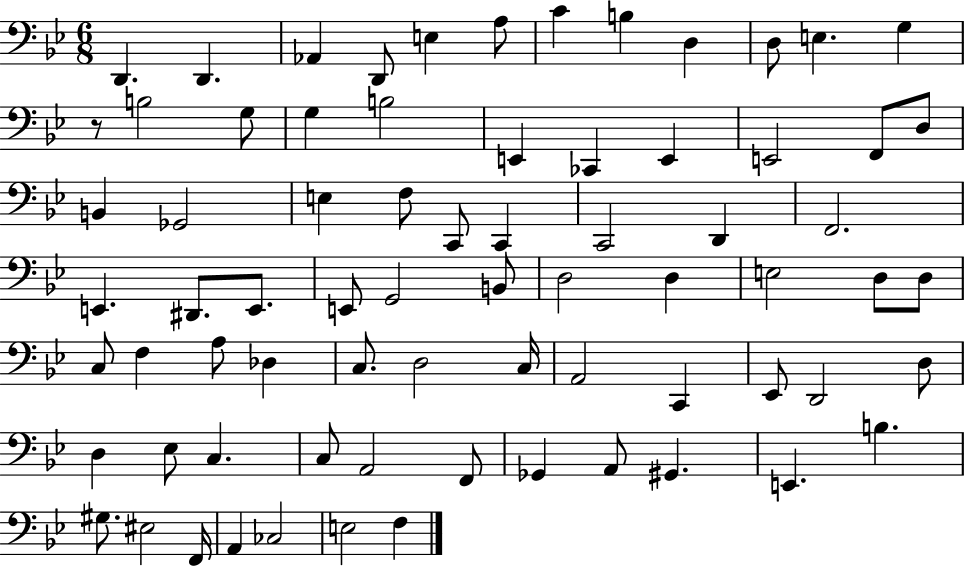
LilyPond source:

{
  \clef bass
  \numericTimeSignature
  \time 6/8
  \key bes \major
  d,4. d,4. | aes,4 d,8 e4 a8 | c'4 b4 d4 | d8 e4. g4 | \break r8 b2 g8 | g4 b2 | e,4 ces,4 e,4 | e,2 f,8 d8 | \break b,4 ges,2 | e4 f8 c,8 c,4 | c,2 d,4 | f,2. | \break e,4. dis,8. e,8. | e,8 g,2 b,8 | d2 d4 | e2 d8 d8 | \break c8 f4 a8 des4 | c8. d2 c16 | a,2 c,4 | ees,8 d,2 d8 | \break d4 ees8 c4. | c8 a,2 f,8 | ges,4 a,8 gis,4. | e,4. b4. | \break gis8. eis2 f,16 | a,4 ces2 | e2 f4 | \bar "|."
}